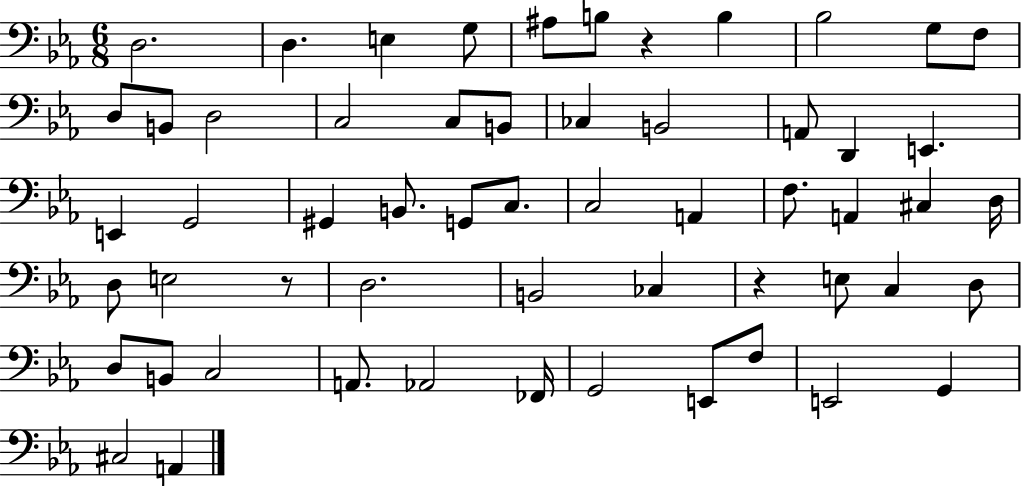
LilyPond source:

{
  \clef bass
  \numericTimeSignature
  \time 6/8
  \key ees \major
  d2. | d4. e4 g8 | ais8 b8 r4 b4 | bes2 g8 f8 | \break d8 b,8 d2 | c2 c8 b,8 | ces4 b,2 | a,8 d,4 e,4. | \break e,4 g,2 | gis,4 b,8. g,8 c8. | c2 a,4 | f8. a,4 cis4 d16 | \break d8 e2 r8 | d2. | b,2 ces4 | r4 e8 c4 d8 | \break d8 b,8 c2 | a,8. aes,2 fes,16 | g,2 e,8 f8 | e,2 g,4 | \break cis2 a,4 | \bar "|."
}